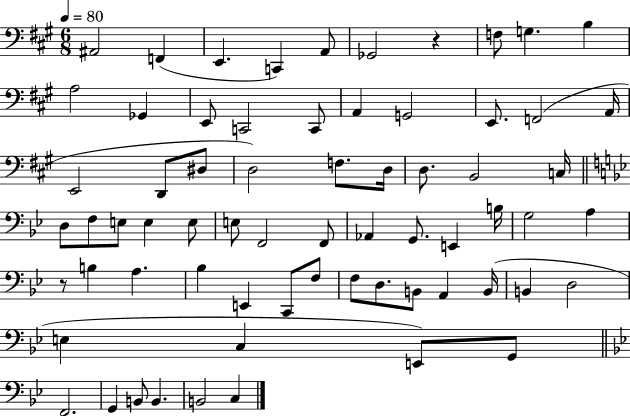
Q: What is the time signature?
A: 6/8